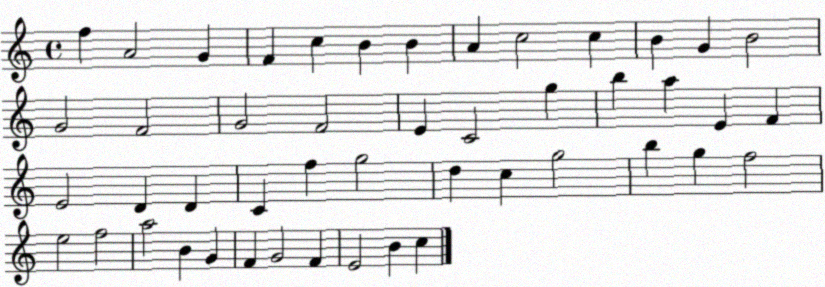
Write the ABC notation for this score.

X:1
T:
M:C
L:1/8
K:C
f2 A4 G2 | F2 c2 B2 B2 | A2 c4 c2 | B2 G2 B4 |
G4 F4 | G4 F4 | E2 C4 g2 | b2 a2 E2 F2 |
E4 D2 D2 | C2 f2 g4 | d2 c2 g4 | b2 g2 f4 |
e4 f4 | a4 B2 G2 | F2 G4 F2 | E4 B2 c2 |]